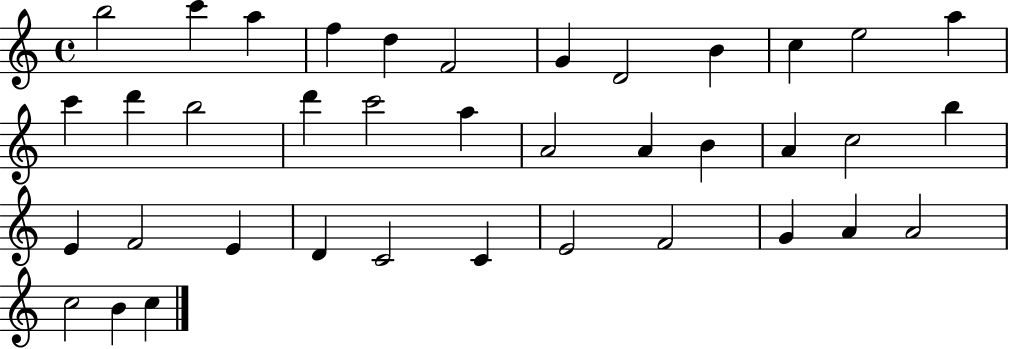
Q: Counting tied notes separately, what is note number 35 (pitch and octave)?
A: A4